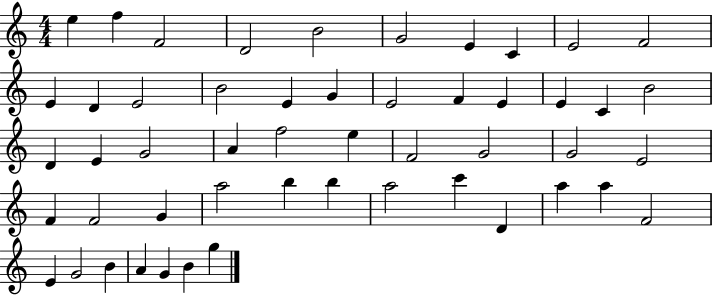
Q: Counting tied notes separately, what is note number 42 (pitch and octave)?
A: A5